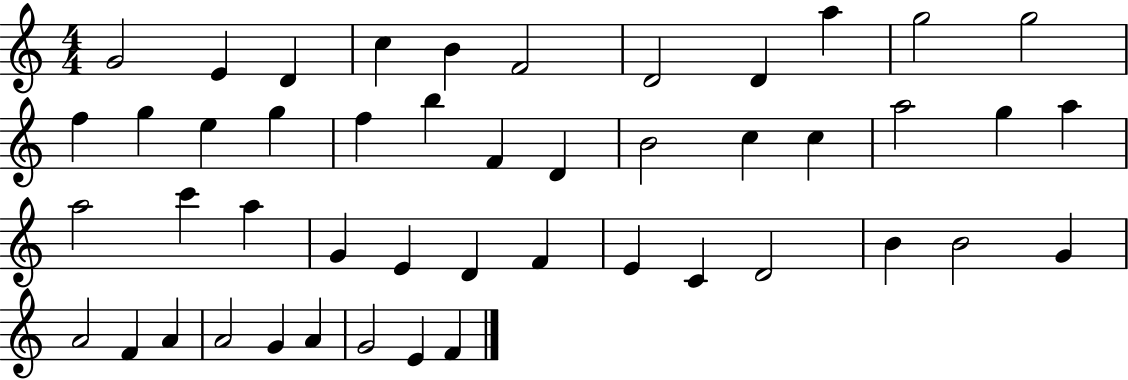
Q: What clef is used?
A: treble